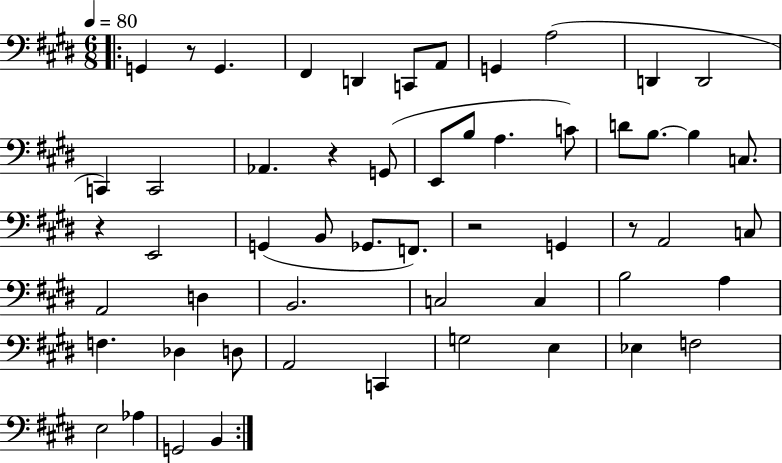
G2/q R/e G2/q. F#2/q D2/q C2/e A2/e G2/q A3/h D2/q D2/h C2/q C2/h Ab2/q. R/q G2/e E2/e B3/e A3/q. C4/e D4/e B3/e. B3/q C3/e. R/q E2/h G2/q B2/e Gb2/e. F2/e. R/h G2/q R/e A2/h C3/e A2/h D3/q B2/h. C3/h C3/q B3/h A3/q F3/q. Db3/q D3/e A2/h C2/q G3/h E3/q Eb3/q F3/h E3/h Ab3/q G2/h B2/q